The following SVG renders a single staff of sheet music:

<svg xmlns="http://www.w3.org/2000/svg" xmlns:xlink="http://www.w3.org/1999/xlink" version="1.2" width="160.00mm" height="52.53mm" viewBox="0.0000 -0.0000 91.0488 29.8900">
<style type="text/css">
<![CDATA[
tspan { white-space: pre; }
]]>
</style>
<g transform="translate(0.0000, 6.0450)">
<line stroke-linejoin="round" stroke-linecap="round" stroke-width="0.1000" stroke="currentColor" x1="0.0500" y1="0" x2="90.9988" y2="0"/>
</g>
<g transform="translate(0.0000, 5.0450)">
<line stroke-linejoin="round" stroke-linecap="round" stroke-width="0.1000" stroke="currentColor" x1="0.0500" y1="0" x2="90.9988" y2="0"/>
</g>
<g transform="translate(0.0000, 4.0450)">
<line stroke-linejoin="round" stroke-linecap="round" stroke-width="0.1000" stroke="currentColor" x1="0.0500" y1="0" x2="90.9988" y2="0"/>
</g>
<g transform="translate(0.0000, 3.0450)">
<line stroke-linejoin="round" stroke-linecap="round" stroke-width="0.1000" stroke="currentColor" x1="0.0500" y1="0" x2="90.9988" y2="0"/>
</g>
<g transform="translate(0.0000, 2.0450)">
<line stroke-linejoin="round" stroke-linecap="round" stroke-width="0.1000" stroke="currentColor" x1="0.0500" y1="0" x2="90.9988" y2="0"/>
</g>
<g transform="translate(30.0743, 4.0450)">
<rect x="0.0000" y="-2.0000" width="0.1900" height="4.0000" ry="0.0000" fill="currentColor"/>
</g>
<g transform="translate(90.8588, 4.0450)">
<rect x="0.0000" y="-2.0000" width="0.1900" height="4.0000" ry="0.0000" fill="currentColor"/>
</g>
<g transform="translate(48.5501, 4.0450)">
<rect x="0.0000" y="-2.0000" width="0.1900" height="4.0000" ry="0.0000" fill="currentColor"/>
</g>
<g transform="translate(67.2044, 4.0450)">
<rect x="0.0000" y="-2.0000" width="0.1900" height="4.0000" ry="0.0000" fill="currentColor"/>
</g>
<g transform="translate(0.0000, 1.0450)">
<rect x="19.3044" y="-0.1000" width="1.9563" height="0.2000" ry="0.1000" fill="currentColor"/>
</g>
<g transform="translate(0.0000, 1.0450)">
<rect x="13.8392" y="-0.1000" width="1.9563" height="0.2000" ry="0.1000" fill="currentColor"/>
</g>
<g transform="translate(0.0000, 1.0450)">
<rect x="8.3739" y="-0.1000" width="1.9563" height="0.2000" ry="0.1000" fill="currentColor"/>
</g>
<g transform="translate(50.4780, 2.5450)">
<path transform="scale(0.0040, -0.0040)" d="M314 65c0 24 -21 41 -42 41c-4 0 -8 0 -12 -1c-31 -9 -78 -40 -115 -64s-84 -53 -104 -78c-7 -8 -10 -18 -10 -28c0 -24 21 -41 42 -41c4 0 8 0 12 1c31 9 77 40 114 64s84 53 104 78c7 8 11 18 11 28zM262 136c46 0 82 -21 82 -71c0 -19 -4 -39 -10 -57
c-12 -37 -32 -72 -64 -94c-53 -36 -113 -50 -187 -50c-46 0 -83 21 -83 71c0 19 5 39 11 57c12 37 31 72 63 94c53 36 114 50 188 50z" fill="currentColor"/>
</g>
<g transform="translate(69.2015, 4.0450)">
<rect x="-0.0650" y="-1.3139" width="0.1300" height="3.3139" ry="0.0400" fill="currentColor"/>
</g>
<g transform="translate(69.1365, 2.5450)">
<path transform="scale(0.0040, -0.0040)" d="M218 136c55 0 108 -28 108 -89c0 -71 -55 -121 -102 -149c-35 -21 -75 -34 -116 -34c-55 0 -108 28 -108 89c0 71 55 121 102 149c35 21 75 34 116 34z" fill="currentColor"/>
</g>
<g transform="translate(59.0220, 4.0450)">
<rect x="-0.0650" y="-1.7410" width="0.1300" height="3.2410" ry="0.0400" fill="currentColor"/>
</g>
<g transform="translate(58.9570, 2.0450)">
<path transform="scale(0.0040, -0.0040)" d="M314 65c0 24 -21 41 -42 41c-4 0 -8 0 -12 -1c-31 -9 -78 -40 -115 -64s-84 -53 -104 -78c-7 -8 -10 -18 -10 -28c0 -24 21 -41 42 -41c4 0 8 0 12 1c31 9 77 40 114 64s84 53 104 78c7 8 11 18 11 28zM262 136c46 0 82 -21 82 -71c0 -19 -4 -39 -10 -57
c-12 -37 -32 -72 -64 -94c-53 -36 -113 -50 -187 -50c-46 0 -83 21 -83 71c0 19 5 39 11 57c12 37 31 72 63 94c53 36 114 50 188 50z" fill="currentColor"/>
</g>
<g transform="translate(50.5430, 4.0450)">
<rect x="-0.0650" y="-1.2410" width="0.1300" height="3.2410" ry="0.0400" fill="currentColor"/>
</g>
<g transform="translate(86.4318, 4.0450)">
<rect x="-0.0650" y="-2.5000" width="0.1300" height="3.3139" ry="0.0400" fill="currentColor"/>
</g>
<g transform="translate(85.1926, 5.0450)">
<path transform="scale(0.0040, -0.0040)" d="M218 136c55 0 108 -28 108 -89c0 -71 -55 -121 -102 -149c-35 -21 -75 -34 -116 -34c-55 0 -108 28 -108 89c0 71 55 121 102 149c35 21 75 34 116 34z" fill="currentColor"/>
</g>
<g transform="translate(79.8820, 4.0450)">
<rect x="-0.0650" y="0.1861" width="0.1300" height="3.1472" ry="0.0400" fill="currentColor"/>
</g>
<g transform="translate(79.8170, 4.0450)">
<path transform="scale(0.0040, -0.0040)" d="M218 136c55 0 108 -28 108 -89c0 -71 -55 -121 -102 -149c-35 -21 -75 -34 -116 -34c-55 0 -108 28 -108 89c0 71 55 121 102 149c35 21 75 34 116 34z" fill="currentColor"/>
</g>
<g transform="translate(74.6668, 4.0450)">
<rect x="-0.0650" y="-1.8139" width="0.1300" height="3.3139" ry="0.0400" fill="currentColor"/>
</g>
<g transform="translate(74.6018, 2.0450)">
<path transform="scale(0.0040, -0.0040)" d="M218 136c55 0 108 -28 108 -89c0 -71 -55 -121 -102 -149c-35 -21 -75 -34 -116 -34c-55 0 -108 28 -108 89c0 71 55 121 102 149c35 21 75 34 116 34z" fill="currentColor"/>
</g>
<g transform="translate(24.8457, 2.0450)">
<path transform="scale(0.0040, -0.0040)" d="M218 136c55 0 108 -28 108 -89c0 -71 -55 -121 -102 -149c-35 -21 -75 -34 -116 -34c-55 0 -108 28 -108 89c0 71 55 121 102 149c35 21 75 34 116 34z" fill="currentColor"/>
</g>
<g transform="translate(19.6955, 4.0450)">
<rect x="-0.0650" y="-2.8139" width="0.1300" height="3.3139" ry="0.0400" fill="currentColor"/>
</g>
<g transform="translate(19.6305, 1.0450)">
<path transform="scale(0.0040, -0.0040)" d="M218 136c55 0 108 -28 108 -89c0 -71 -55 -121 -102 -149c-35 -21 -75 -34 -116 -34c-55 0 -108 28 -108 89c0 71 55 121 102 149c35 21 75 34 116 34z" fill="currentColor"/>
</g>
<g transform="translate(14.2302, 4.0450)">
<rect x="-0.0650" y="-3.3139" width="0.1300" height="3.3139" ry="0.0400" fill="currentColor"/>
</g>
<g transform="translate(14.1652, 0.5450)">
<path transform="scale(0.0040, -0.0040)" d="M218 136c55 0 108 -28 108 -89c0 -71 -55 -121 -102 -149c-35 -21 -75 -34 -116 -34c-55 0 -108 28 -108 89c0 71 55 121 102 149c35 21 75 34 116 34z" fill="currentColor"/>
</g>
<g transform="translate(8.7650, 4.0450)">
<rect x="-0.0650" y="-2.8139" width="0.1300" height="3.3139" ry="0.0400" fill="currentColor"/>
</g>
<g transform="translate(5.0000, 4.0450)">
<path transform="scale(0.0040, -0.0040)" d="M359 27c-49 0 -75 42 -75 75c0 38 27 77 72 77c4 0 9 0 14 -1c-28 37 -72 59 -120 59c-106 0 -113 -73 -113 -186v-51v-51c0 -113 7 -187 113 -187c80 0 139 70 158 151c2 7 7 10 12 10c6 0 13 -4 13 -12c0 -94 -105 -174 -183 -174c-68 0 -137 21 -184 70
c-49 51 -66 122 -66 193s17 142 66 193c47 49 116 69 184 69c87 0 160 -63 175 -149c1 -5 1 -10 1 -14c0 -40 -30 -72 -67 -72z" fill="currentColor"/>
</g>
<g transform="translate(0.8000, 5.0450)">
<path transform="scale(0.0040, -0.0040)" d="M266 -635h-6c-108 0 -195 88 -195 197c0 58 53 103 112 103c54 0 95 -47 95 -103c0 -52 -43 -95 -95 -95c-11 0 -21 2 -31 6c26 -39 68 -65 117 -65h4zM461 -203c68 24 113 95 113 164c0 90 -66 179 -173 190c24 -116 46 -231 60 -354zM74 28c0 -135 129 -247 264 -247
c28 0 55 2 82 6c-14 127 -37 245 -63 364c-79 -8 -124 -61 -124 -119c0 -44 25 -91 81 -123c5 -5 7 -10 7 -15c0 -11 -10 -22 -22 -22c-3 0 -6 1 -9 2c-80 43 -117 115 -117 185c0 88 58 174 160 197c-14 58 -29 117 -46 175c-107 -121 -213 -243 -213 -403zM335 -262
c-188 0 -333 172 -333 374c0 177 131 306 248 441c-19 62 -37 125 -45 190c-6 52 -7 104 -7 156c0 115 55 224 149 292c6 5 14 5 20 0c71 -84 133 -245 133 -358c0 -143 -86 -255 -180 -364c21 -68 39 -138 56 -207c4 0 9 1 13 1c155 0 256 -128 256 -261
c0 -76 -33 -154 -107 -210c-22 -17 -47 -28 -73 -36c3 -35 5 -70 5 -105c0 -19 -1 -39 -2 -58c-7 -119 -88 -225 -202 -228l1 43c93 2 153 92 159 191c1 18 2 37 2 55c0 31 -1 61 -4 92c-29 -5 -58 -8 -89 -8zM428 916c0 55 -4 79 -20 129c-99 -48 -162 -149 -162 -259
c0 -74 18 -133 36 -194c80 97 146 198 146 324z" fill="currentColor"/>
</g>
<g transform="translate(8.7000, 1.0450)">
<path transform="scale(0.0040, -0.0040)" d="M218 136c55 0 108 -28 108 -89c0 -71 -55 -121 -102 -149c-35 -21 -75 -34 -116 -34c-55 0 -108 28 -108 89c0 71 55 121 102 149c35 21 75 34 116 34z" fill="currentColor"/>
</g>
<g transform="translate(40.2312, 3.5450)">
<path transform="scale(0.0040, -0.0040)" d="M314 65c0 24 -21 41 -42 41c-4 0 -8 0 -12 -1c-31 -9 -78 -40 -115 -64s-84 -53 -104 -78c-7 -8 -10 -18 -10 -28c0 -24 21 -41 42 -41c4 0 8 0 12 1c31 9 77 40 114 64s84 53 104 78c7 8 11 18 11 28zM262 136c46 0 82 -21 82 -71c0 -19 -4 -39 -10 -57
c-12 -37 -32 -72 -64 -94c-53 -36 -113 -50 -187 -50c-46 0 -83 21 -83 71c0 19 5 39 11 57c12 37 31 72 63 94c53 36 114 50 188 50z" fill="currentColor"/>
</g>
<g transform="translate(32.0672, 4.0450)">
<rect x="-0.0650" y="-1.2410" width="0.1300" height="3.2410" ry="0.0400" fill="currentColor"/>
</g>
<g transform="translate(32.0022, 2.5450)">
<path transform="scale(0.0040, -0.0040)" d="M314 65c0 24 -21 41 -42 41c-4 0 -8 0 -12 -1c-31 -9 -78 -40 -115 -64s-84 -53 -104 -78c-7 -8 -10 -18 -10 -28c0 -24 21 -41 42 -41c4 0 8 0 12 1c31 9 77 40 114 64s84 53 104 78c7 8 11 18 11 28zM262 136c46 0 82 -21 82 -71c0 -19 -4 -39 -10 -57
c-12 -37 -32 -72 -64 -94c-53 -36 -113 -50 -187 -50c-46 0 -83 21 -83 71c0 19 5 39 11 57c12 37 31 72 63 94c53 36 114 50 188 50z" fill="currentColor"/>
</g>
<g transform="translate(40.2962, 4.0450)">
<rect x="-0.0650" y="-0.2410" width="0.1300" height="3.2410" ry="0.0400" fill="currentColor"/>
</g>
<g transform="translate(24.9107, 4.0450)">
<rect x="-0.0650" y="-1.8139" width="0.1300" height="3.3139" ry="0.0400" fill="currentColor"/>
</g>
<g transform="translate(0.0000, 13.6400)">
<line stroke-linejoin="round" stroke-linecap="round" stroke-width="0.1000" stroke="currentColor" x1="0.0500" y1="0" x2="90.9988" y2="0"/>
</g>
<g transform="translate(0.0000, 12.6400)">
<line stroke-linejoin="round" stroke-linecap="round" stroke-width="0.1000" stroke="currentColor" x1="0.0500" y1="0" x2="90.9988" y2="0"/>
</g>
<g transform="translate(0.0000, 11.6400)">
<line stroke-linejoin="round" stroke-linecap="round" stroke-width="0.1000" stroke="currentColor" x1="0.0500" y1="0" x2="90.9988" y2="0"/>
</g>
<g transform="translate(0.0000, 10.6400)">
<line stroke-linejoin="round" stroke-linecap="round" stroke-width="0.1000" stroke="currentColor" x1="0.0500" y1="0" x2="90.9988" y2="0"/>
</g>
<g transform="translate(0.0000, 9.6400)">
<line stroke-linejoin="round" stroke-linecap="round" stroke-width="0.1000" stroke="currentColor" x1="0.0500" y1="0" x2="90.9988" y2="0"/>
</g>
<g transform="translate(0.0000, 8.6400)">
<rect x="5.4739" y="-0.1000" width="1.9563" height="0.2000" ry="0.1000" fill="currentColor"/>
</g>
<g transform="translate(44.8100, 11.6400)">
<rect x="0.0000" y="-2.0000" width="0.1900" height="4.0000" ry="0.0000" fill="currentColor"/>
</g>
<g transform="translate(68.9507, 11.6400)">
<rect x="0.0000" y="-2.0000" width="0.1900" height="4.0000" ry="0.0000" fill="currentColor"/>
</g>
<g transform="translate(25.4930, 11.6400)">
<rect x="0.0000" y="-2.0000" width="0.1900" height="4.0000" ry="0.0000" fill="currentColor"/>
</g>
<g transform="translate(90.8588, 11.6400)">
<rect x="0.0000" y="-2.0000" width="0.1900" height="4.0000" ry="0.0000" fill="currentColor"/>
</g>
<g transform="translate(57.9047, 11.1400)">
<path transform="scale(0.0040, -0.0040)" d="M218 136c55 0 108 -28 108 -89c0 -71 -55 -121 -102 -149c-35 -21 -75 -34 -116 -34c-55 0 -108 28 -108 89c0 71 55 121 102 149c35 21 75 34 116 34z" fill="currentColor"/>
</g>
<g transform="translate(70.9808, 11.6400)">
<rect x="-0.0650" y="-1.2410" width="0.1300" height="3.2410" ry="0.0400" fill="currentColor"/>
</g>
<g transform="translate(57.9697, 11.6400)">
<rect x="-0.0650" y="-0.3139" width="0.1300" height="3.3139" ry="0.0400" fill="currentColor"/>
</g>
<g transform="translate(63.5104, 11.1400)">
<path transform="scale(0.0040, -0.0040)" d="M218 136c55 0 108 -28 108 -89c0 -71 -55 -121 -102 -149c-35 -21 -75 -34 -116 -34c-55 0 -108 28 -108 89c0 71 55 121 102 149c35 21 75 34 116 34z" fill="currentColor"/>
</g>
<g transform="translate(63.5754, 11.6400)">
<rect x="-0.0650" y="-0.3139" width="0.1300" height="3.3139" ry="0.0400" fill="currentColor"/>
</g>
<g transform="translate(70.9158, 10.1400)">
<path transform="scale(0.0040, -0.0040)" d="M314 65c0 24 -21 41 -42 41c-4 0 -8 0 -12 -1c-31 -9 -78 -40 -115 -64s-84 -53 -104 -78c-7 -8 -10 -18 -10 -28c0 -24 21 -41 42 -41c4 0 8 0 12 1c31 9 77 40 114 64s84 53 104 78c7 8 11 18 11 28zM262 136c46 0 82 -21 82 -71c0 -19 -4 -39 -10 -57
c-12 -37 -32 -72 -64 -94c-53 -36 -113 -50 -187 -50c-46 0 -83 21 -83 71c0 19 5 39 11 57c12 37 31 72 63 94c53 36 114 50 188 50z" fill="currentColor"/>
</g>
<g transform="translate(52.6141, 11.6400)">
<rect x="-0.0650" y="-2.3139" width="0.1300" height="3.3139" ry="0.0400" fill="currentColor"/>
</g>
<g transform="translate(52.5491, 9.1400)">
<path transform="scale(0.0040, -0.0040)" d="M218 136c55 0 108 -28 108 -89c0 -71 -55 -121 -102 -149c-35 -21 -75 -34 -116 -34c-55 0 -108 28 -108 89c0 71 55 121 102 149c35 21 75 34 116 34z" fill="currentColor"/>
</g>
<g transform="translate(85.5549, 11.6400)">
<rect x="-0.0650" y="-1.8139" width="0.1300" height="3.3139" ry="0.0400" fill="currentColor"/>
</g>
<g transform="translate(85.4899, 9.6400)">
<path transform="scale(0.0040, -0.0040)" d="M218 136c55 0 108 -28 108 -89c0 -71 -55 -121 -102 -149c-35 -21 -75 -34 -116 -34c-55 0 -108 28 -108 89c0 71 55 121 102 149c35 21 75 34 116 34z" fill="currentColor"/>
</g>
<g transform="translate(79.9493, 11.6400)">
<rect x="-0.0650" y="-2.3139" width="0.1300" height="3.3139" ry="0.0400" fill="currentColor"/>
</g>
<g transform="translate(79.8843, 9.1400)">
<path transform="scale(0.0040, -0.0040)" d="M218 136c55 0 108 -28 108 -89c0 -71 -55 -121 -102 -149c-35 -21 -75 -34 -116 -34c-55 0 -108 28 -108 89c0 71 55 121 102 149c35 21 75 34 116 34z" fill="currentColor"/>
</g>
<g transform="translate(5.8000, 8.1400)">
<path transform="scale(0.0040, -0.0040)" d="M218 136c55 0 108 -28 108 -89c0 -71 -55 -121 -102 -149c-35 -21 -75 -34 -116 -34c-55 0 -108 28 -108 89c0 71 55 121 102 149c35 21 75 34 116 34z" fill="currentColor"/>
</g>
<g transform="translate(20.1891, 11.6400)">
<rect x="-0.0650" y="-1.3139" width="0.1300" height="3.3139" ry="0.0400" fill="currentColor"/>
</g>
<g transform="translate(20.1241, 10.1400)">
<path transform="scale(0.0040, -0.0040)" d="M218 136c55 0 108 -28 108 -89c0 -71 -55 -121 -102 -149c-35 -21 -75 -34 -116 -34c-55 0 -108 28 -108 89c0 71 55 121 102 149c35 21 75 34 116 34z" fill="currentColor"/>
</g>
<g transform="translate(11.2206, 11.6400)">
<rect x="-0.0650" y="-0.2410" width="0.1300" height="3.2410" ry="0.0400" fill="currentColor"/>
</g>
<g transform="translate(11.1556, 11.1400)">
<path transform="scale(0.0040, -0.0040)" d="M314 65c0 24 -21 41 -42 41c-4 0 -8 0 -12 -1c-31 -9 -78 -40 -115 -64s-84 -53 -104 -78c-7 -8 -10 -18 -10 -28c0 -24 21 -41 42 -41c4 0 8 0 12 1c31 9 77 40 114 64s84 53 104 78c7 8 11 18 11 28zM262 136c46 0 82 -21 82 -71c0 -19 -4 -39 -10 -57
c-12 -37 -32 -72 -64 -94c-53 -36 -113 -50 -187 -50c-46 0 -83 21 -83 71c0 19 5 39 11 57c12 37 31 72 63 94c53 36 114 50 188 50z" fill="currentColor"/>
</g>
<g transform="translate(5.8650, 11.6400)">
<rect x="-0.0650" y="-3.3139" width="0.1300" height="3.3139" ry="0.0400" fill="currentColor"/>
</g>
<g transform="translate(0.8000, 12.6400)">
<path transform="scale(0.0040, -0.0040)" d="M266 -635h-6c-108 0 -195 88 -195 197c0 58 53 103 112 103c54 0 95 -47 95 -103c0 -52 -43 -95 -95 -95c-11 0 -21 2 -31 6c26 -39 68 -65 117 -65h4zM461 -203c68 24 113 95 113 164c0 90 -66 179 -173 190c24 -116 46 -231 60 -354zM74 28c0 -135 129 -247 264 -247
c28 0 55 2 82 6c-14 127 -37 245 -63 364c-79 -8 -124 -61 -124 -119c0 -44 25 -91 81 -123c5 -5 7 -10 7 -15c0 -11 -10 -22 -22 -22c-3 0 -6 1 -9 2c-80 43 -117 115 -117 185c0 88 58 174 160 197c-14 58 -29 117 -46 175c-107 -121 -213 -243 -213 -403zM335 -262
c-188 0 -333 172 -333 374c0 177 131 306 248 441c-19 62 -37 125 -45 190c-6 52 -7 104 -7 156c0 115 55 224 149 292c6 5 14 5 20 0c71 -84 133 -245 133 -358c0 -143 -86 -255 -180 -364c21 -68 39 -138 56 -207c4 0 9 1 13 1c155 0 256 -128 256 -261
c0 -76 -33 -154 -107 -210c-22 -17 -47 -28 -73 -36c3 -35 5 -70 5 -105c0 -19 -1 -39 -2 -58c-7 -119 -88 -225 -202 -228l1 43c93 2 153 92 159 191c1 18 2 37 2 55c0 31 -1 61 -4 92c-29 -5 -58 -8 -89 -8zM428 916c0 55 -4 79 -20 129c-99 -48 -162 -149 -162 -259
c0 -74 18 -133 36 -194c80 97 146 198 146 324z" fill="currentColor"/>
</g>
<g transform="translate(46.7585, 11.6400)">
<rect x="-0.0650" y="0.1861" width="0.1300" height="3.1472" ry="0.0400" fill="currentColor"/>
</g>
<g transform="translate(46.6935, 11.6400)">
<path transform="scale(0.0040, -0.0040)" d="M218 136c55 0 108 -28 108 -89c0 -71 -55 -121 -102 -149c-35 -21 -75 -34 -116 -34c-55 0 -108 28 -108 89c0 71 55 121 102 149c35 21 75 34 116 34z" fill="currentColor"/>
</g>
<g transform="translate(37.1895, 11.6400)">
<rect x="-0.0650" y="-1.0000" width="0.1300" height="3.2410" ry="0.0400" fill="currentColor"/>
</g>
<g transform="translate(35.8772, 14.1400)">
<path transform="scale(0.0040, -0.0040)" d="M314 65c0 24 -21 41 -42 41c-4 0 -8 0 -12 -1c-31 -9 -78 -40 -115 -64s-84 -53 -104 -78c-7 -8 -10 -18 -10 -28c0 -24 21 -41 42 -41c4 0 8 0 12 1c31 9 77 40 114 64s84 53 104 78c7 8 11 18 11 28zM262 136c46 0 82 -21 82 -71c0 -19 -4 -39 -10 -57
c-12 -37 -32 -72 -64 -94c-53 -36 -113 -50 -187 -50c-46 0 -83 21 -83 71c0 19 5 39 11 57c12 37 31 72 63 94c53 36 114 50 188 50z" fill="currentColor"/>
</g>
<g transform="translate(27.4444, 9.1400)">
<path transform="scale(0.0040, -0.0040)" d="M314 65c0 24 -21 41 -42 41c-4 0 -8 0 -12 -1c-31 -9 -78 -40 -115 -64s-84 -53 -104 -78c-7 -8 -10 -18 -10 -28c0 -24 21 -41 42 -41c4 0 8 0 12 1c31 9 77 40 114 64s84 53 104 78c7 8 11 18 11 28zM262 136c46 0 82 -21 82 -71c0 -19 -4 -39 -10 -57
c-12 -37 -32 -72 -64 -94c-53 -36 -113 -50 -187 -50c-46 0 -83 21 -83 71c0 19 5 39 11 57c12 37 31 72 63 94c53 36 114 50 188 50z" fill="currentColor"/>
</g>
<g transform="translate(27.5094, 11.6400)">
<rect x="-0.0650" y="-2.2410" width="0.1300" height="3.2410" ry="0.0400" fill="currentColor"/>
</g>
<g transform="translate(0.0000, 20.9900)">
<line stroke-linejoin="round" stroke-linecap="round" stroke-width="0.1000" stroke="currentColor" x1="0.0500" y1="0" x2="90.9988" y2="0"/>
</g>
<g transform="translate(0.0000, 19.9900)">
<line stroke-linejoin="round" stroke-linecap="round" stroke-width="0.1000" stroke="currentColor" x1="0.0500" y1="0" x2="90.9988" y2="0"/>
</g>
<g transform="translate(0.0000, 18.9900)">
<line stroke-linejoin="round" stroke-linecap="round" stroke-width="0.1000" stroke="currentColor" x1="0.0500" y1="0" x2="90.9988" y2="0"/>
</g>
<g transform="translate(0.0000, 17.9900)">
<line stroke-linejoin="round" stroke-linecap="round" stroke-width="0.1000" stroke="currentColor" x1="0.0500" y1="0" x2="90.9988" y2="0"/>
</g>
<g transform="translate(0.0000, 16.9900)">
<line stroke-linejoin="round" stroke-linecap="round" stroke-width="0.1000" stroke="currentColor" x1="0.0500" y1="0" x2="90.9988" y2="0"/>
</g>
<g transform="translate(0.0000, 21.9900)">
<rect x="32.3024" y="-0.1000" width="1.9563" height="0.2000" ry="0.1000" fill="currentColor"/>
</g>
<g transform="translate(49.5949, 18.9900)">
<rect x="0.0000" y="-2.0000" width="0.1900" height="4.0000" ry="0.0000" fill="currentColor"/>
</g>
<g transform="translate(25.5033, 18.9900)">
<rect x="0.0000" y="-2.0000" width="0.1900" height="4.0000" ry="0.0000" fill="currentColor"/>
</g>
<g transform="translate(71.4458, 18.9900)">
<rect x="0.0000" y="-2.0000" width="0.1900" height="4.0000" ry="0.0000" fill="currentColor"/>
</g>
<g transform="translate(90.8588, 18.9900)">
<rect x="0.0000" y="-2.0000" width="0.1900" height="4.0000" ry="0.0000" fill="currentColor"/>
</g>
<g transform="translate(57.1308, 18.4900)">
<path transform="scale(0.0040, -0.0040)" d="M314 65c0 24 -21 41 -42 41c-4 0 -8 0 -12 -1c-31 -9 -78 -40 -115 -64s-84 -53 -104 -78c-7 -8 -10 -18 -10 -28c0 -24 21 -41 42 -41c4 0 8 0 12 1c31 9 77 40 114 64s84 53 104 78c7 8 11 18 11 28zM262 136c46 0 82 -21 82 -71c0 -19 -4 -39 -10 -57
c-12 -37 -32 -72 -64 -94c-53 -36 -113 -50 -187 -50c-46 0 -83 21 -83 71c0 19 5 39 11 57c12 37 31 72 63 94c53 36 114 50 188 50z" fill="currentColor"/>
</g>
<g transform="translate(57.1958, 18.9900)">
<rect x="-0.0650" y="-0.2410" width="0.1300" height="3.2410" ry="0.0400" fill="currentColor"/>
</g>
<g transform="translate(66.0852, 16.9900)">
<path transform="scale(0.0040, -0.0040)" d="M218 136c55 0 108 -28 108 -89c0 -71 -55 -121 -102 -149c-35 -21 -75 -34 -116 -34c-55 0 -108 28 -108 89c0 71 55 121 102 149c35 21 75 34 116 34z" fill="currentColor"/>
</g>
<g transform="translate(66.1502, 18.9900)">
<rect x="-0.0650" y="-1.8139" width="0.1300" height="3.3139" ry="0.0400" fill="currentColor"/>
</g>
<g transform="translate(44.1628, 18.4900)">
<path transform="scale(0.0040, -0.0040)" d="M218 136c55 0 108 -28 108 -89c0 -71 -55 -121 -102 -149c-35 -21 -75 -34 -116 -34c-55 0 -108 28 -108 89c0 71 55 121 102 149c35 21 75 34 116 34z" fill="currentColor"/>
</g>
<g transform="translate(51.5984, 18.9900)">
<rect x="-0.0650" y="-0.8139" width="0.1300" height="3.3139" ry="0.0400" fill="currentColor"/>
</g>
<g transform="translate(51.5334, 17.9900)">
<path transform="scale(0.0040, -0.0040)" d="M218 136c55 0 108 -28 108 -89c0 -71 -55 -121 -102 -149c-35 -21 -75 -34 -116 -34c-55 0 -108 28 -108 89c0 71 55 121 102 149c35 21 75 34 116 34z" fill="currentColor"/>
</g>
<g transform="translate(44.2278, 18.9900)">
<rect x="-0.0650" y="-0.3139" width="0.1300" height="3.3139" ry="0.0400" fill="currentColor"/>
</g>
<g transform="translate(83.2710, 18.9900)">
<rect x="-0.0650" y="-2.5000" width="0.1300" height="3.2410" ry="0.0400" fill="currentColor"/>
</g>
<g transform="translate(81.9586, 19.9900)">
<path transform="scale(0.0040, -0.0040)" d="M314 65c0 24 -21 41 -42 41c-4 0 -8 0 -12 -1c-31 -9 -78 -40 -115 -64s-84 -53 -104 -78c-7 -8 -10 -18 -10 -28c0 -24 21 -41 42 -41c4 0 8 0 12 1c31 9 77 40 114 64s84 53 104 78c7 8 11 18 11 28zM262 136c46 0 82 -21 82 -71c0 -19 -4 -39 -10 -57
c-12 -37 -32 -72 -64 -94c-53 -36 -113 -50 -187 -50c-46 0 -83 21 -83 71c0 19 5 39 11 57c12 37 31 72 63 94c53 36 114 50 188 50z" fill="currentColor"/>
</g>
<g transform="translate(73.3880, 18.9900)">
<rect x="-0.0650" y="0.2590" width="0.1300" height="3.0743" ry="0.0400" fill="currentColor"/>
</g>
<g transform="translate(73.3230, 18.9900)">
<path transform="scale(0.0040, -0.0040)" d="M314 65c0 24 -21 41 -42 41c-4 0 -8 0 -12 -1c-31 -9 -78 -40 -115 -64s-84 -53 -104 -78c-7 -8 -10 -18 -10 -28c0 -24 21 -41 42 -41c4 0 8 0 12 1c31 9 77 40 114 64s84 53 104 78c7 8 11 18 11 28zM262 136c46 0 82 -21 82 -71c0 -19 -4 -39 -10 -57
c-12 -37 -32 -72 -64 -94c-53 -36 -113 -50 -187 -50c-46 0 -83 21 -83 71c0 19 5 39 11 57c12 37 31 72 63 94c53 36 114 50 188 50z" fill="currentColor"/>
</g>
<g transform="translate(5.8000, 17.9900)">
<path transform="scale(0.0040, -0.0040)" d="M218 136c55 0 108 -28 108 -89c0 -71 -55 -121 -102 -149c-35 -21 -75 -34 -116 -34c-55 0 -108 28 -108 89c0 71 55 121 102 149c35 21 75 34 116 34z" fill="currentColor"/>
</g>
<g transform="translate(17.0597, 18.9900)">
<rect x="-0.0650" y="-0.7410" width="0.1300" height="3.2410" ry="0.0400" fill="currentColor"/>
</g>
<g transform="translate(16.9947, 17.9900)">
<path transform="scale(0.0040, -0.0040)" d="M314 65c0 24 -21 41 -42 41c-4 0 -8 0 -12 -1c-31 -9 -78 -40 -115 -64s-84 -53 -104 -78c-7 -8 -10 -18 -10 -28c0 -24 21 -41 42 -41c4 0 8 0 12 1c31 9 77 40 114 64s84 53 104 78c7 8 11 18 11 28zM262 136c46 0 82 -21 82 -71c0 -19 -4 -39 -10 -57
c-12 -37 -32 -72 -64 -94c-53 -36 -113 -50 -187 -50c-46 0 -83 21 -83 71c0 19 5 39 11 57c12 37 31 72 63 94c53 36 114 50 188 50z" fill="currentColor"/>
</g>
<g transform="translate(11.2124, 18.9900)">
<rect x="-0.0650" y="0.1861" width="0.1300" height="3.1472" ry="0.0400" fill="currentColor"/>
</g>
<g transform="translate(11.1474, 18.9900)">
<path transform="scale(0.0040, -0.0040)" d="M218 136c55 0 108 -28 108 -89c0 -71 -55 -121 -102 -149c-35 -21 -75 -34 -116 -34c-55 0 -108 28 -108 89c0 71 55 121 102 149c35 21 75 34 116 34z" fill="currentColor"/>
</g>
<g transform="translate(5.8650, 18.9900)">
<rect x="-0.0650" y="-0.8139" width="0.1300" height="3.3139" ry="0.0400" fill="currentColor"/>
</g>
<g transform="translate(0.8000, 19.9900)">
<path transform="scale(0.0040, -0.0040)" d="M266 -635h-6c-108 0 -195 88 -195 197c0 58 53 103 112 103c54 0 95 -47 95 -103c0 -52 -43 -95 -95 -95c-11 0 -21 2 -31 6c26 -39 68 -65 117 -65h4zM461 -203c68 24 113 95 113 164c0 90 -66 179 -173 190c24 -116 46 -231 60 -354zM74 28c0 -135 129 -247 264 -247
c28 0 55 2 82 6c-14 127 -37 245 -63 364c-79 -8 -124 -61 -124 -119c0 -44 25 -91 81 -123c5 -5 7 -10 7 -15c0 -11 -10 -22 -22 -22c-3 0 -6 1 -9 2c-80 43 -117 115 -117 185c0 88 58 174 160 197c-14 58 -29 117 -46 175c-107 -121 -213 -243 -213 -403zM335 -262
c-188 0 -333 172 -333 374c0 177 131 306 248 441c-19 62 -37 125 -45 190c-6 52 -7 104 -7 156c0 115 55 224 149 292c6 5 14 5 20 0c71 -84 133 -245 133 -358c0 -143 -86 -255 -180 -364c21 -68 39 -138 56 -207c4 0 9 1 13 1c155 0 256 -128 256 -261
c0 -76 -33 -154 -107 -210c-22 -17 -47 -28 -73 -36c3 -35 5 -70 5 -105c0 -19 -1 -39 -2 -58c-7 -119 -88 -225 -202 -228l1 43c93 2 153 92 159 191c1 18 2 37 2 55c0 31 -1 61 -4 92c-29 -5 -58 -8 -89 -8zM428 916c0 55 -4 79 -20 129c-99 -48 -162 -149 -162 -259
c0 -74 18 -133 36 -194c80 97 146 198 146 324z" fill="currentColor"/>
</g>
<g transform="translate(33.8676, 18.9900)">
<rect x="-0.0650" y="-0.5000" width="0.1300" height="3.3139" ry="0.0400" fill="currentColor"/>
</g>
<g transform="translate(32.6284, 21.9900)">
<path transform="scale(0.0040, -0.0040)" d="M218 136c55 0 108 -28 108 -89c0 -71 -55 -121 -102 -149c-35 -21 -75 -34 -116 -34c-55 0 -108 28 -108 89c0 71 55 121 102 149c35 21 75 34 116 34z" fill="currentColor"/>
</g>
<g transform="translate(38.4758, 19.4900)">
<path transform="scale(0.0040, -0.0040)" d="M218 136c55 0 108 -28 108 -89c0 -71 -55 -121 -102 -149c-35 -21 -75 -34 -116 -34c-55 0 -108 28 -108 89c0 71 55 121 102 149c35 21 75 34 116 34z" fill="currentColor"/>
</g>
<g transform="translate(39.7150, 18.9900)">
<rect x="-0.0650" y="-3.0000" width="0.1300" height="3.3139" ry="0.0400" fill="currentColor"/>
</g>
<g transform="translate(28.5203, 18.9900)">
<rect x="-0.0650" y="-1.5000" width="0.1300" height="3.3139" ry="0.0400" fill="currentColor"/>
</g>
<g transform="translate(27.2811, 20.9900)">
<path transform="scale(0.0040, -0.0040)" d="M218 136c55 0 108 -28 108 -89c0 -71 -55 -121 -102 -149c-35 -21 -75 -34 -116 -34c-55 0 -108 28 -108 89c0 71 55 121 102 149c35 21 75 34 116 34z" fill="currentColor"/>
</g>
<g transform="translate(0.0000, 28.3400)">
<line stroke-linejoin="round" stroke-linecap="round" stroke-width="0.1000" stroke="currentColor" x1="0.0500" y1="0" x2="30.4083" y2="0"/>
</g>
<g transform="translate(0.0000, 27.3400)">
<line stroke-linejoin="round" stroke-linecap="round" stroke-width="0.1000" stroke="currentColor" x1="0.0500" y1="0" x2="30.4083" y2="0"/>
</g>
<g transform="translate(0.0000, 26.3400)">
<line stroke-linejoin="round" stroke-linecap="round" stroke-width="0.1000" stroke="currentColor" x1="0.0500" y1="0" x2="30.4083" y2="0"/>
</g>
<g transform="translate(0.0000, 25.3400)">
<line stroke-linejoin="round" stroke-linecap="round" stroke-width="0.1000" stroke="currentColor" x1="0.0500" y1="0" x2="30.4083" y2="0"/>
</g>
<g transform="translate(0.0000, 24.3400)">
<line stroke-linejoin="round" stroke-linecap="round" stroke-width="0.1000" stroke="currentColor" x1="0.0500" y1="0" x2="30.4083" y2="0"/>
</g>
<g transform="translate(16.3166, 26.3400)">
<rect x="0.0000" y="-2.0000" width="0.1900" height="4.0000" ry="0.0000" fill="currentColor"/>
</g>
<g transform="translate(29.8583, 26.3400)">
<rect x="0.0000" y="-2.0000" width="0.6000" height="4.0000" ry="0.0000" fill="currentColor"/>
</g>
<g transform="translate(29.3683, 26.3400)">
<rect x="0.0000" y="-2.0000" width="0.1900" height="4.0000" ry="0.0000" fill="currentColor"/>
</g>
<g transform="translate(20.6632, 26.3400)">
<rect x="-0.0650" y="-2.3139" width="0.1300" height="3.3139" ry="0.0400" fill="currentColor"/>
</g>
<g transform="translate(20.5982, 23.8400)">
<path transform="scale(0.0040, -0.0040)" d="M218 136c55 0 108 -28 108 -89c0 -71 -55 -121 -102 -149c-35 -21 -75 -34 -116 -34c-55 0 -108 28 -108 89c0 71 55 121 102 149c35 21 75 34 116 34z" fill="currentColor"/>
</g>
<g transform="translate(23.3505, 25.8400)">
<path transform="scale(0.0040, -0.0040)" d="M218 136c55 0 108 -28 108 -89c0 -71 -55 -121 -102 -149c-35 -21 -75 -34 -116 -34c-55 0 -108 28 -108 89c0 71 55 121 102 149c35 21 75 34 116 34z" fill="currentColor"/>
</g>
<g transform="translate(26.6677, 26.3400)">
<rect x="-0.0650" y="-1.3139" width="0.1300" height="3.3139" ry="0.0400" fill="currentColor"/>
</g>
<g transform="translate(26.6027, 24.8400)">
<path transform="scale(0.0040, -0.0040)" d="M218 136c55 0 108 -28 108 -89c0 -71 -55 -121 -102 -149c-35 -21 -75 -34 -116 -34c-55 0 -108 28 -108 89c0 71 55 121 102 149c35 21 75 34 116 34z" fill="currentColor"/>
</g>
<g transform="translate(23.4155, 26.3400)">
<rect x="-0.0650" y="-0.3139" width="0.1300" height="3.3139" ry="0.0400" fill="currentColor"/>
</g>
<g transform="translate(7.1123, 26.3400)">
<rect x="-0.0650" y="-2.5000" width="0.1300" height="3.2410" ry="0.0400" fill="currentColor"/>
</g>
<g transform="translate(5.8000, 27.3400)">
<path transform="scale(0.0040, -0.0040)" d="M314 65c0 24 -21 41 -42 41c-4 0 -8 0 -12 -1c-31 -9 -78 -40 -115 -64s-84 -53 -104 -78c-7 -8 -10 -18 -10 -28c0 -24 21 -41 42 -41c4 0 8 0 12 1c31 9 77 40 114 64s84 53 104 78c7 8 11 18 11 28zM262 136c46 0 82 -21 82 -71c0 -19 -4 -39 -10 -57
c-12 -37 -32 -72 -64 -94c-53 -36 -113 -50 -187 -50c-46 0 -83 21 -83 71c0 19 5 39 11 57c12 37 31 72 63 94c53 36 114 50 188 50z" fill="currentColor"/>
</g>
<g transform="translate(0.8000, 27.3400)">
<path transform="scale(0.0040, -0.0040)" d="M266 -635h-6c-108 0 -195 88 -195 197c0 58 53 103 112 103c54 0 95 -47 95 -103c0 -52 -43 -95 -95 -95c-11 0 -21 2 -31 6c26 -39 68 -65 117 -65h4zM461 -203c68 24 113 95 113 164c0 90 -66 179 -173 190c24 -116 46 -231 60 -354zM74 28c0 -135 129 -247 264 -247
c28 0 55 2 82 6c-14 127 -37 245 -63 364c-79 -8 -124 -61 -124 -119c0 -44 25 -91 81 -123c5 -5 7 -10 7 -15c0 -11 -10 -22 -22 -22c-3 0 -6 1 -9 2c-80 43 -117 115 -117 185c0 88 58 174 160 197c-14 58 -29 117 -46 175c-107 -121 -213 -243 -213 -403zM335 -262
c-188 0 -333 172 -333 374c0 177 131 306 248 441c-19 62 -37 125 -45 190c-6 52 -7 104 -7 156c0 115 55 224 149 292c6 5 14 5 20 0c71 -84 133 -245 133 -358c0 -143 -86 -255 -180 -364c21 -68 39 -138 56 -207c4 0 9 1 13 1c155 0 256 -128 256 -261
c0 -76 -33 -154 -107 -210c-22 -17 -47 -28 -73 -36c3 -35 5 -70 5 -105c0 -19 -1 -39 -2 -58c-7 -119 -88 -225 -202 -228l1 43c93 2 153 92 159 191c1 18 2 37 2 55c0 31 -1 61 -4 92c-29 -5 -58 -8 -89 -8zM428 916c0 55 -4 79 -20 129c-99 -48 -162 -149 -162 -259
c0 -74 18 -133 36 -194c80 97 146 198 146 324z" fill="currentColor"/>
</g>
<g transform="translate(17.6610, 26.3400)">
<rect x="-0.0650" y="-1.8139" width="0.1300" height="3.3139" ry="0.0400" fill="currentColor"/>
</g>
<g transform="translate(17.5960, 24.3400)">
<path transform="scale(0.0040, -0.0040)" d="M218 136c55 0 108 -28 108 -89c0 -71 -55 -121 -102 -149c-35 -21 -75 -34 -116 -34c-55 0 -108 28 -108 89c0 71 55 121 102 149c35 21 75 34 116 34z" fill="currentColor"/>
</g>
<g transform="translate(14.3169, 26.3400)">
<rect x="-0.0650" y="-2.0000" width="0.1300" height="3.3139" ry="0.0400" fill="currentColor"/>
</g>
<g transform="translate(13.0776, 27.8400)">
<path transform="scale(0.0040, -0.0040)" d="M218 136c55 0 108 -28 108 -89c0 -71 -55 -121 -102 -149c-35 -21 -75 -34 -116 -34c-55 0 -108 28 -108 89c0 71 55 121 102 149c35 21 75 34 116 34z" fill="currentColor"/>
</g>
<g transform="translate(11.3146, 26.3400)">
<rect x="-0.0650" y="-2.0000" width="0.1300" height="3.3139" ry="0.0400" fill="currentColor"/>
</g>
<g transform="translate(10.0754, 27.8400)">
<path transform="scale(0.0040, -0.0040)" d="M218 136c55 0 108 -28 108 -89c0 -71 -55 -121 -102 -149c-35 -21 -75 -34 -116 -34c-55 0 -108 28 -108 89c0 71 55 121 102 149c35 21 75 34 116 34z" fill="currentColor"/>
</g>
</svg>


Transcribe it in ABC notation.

X:1
T:
M:C
L:1/8
K:C
a2 b2 a2 f2 | e4 c4 | e4 f4 | e2 f2 B2 G2 |
b2 c4 e2 | g4 D4 | B2 g2 c2 c2 | e4 g2 f2 |
d2 B2 d4 | E2 C2 A2 c2 | d2 c4 f2 | B4 G4 |
G4 F2 F2 | f2 g2 c2 e2 |]